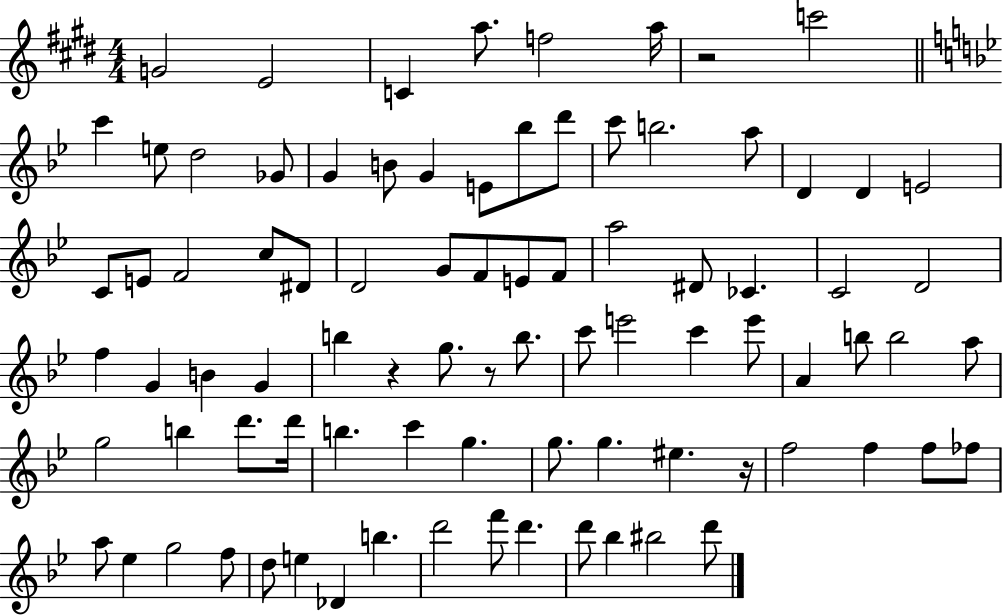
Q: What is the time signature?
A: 4/4